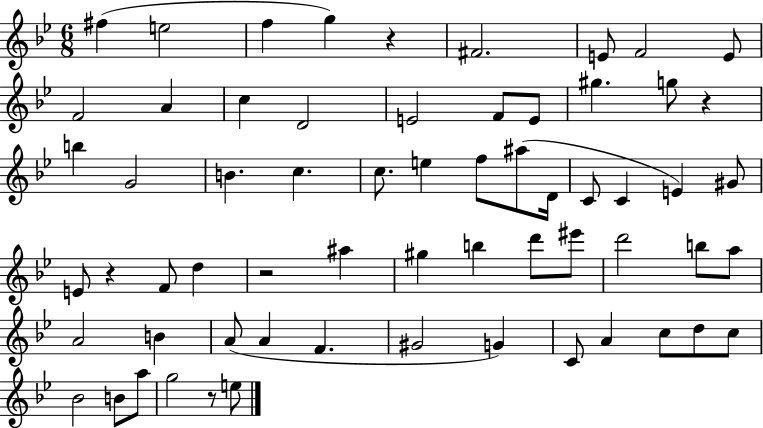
{
  \clef treble
  \numericTimeSignature
  \time 6/8
  \key bes \major
  fis''4( e''2 | f''4 g''4) r4 | fis'2. | e'8 f'2 e'8 | \break f'2 a'4 | c''4 d'2 | e'2 f'8 e'8 | gis''4. g''8 r4 | \break b''4 g'2 | b'4. c''4. | c''8. e''4 f''8 ais''8( d'16 | c'8 c'4 e'4) gis'8 | \break e'8 r4 f'8 d''4 | r2 ais''4 | gis''4 b''4 d'''8 eis'''8 | d'''2 b''8 a''8 | \break a'2 b'4 | a'8( a'4 f'4. | gis'2 g'4) | c'8 a'4 c''8 d''8 c''8 | \break bes'2 b'8 a''8 | g''2 r8 e''8 | \bar "|."
}